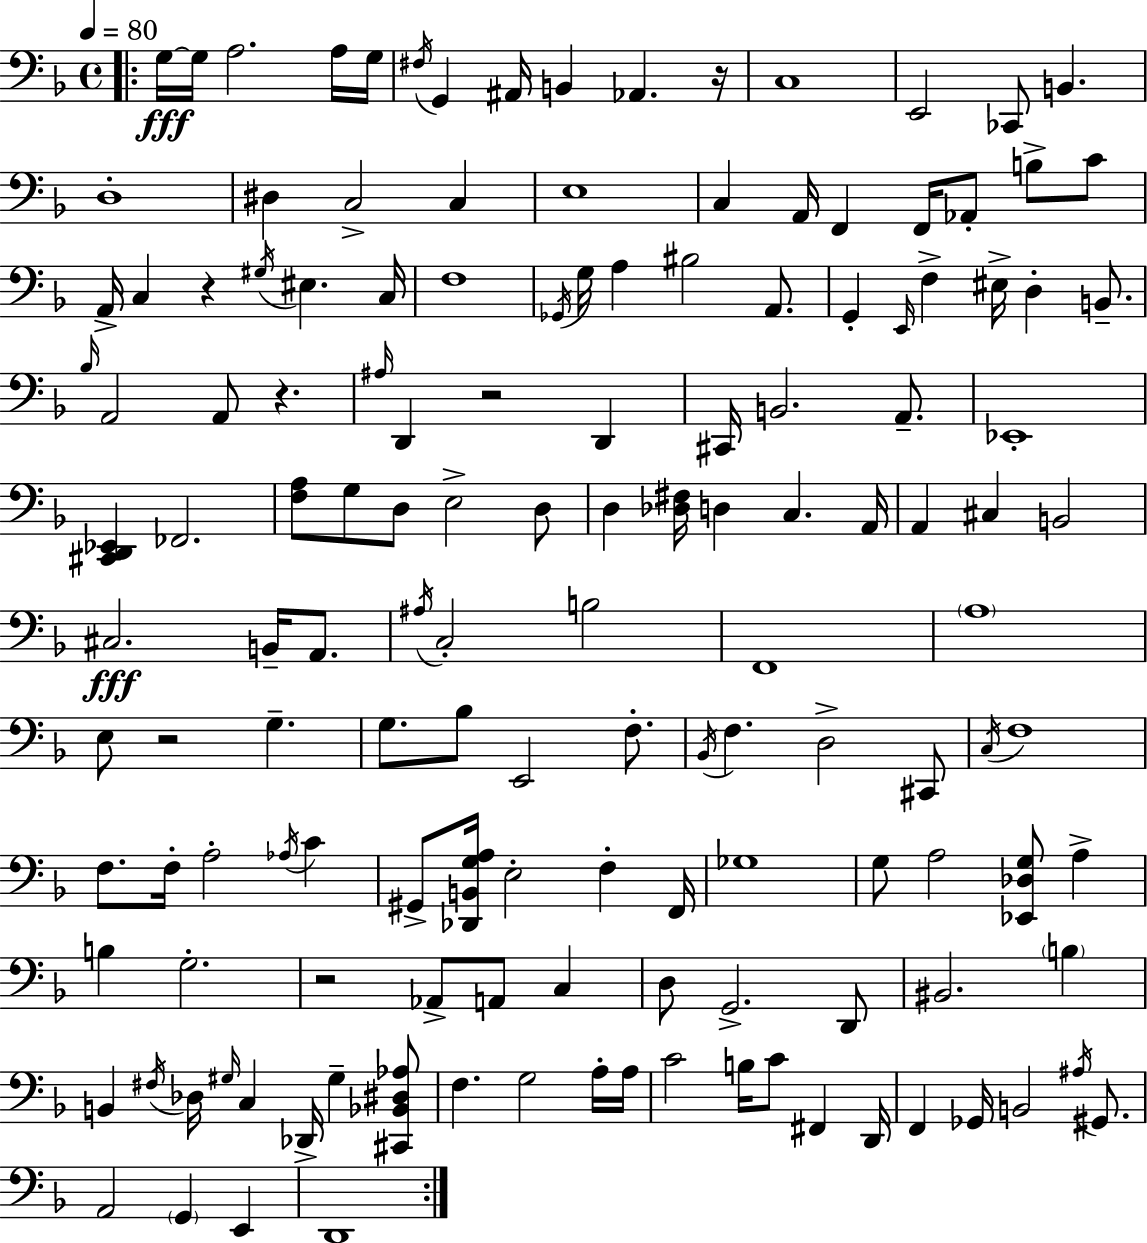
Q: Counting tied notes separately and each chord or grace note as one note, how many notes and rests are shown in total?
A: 145